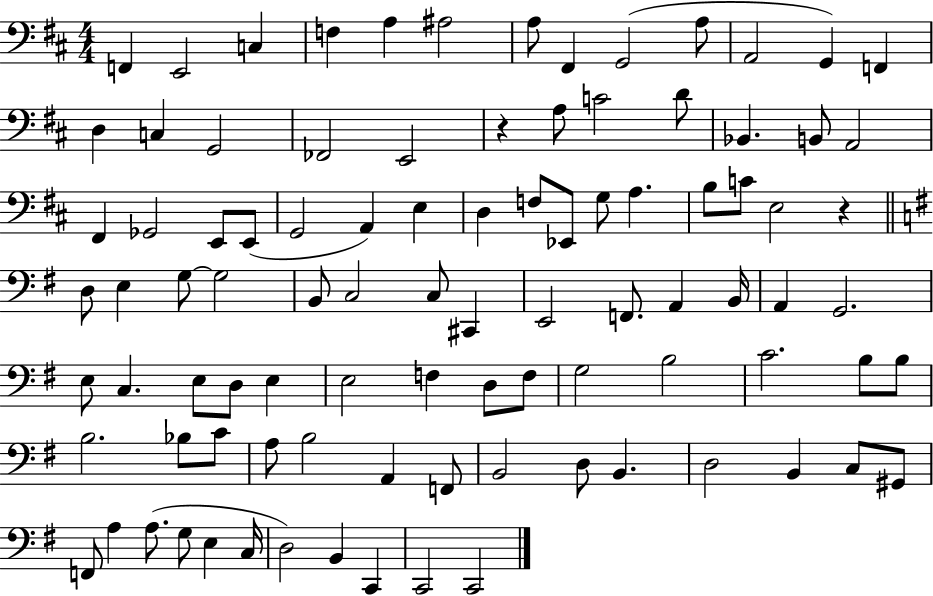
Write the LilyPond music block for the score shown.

{
  \clef bass
  \numericTimeSignature
  \time 4/4
  \key d \major
  f,4 e,2 c4 | f4 a4 ais2 | a8 fis,4 g,2( a8 | a,2 g,4) f,4 | \break d4 c4 g,2 | fes,2 e,2 | r4 a8 c'2 d'8 | bes,4. b,8 a,2 | \break fis,4 ges,2 e,8 e,8( | g,2 a,4) e4 | d4 f8 ees,8 g8 a4. | b8 c'8 e2 r4 | \break \bar "||" \break \key e \minor d8 e4 g8~ g2 | b,8 c2 c8 cis,4 | e,2 f,8. a,4 b,16 | a,4 g,2. | \break e8 c4. e8 d8 e4 | e2 f4 d8 f8 | g2 b2 | c'2. b8 b8 | \break b2. bes8 c'8 | a8 b2 a,4 f,8 | b,2 d8 b,4. | d2 b,4 c8 gis,8 | \break f,8 a4 a8.( g8 e4 c16 | d2) b,4 c,4 | c,2 c,2 | \bar "|."
}